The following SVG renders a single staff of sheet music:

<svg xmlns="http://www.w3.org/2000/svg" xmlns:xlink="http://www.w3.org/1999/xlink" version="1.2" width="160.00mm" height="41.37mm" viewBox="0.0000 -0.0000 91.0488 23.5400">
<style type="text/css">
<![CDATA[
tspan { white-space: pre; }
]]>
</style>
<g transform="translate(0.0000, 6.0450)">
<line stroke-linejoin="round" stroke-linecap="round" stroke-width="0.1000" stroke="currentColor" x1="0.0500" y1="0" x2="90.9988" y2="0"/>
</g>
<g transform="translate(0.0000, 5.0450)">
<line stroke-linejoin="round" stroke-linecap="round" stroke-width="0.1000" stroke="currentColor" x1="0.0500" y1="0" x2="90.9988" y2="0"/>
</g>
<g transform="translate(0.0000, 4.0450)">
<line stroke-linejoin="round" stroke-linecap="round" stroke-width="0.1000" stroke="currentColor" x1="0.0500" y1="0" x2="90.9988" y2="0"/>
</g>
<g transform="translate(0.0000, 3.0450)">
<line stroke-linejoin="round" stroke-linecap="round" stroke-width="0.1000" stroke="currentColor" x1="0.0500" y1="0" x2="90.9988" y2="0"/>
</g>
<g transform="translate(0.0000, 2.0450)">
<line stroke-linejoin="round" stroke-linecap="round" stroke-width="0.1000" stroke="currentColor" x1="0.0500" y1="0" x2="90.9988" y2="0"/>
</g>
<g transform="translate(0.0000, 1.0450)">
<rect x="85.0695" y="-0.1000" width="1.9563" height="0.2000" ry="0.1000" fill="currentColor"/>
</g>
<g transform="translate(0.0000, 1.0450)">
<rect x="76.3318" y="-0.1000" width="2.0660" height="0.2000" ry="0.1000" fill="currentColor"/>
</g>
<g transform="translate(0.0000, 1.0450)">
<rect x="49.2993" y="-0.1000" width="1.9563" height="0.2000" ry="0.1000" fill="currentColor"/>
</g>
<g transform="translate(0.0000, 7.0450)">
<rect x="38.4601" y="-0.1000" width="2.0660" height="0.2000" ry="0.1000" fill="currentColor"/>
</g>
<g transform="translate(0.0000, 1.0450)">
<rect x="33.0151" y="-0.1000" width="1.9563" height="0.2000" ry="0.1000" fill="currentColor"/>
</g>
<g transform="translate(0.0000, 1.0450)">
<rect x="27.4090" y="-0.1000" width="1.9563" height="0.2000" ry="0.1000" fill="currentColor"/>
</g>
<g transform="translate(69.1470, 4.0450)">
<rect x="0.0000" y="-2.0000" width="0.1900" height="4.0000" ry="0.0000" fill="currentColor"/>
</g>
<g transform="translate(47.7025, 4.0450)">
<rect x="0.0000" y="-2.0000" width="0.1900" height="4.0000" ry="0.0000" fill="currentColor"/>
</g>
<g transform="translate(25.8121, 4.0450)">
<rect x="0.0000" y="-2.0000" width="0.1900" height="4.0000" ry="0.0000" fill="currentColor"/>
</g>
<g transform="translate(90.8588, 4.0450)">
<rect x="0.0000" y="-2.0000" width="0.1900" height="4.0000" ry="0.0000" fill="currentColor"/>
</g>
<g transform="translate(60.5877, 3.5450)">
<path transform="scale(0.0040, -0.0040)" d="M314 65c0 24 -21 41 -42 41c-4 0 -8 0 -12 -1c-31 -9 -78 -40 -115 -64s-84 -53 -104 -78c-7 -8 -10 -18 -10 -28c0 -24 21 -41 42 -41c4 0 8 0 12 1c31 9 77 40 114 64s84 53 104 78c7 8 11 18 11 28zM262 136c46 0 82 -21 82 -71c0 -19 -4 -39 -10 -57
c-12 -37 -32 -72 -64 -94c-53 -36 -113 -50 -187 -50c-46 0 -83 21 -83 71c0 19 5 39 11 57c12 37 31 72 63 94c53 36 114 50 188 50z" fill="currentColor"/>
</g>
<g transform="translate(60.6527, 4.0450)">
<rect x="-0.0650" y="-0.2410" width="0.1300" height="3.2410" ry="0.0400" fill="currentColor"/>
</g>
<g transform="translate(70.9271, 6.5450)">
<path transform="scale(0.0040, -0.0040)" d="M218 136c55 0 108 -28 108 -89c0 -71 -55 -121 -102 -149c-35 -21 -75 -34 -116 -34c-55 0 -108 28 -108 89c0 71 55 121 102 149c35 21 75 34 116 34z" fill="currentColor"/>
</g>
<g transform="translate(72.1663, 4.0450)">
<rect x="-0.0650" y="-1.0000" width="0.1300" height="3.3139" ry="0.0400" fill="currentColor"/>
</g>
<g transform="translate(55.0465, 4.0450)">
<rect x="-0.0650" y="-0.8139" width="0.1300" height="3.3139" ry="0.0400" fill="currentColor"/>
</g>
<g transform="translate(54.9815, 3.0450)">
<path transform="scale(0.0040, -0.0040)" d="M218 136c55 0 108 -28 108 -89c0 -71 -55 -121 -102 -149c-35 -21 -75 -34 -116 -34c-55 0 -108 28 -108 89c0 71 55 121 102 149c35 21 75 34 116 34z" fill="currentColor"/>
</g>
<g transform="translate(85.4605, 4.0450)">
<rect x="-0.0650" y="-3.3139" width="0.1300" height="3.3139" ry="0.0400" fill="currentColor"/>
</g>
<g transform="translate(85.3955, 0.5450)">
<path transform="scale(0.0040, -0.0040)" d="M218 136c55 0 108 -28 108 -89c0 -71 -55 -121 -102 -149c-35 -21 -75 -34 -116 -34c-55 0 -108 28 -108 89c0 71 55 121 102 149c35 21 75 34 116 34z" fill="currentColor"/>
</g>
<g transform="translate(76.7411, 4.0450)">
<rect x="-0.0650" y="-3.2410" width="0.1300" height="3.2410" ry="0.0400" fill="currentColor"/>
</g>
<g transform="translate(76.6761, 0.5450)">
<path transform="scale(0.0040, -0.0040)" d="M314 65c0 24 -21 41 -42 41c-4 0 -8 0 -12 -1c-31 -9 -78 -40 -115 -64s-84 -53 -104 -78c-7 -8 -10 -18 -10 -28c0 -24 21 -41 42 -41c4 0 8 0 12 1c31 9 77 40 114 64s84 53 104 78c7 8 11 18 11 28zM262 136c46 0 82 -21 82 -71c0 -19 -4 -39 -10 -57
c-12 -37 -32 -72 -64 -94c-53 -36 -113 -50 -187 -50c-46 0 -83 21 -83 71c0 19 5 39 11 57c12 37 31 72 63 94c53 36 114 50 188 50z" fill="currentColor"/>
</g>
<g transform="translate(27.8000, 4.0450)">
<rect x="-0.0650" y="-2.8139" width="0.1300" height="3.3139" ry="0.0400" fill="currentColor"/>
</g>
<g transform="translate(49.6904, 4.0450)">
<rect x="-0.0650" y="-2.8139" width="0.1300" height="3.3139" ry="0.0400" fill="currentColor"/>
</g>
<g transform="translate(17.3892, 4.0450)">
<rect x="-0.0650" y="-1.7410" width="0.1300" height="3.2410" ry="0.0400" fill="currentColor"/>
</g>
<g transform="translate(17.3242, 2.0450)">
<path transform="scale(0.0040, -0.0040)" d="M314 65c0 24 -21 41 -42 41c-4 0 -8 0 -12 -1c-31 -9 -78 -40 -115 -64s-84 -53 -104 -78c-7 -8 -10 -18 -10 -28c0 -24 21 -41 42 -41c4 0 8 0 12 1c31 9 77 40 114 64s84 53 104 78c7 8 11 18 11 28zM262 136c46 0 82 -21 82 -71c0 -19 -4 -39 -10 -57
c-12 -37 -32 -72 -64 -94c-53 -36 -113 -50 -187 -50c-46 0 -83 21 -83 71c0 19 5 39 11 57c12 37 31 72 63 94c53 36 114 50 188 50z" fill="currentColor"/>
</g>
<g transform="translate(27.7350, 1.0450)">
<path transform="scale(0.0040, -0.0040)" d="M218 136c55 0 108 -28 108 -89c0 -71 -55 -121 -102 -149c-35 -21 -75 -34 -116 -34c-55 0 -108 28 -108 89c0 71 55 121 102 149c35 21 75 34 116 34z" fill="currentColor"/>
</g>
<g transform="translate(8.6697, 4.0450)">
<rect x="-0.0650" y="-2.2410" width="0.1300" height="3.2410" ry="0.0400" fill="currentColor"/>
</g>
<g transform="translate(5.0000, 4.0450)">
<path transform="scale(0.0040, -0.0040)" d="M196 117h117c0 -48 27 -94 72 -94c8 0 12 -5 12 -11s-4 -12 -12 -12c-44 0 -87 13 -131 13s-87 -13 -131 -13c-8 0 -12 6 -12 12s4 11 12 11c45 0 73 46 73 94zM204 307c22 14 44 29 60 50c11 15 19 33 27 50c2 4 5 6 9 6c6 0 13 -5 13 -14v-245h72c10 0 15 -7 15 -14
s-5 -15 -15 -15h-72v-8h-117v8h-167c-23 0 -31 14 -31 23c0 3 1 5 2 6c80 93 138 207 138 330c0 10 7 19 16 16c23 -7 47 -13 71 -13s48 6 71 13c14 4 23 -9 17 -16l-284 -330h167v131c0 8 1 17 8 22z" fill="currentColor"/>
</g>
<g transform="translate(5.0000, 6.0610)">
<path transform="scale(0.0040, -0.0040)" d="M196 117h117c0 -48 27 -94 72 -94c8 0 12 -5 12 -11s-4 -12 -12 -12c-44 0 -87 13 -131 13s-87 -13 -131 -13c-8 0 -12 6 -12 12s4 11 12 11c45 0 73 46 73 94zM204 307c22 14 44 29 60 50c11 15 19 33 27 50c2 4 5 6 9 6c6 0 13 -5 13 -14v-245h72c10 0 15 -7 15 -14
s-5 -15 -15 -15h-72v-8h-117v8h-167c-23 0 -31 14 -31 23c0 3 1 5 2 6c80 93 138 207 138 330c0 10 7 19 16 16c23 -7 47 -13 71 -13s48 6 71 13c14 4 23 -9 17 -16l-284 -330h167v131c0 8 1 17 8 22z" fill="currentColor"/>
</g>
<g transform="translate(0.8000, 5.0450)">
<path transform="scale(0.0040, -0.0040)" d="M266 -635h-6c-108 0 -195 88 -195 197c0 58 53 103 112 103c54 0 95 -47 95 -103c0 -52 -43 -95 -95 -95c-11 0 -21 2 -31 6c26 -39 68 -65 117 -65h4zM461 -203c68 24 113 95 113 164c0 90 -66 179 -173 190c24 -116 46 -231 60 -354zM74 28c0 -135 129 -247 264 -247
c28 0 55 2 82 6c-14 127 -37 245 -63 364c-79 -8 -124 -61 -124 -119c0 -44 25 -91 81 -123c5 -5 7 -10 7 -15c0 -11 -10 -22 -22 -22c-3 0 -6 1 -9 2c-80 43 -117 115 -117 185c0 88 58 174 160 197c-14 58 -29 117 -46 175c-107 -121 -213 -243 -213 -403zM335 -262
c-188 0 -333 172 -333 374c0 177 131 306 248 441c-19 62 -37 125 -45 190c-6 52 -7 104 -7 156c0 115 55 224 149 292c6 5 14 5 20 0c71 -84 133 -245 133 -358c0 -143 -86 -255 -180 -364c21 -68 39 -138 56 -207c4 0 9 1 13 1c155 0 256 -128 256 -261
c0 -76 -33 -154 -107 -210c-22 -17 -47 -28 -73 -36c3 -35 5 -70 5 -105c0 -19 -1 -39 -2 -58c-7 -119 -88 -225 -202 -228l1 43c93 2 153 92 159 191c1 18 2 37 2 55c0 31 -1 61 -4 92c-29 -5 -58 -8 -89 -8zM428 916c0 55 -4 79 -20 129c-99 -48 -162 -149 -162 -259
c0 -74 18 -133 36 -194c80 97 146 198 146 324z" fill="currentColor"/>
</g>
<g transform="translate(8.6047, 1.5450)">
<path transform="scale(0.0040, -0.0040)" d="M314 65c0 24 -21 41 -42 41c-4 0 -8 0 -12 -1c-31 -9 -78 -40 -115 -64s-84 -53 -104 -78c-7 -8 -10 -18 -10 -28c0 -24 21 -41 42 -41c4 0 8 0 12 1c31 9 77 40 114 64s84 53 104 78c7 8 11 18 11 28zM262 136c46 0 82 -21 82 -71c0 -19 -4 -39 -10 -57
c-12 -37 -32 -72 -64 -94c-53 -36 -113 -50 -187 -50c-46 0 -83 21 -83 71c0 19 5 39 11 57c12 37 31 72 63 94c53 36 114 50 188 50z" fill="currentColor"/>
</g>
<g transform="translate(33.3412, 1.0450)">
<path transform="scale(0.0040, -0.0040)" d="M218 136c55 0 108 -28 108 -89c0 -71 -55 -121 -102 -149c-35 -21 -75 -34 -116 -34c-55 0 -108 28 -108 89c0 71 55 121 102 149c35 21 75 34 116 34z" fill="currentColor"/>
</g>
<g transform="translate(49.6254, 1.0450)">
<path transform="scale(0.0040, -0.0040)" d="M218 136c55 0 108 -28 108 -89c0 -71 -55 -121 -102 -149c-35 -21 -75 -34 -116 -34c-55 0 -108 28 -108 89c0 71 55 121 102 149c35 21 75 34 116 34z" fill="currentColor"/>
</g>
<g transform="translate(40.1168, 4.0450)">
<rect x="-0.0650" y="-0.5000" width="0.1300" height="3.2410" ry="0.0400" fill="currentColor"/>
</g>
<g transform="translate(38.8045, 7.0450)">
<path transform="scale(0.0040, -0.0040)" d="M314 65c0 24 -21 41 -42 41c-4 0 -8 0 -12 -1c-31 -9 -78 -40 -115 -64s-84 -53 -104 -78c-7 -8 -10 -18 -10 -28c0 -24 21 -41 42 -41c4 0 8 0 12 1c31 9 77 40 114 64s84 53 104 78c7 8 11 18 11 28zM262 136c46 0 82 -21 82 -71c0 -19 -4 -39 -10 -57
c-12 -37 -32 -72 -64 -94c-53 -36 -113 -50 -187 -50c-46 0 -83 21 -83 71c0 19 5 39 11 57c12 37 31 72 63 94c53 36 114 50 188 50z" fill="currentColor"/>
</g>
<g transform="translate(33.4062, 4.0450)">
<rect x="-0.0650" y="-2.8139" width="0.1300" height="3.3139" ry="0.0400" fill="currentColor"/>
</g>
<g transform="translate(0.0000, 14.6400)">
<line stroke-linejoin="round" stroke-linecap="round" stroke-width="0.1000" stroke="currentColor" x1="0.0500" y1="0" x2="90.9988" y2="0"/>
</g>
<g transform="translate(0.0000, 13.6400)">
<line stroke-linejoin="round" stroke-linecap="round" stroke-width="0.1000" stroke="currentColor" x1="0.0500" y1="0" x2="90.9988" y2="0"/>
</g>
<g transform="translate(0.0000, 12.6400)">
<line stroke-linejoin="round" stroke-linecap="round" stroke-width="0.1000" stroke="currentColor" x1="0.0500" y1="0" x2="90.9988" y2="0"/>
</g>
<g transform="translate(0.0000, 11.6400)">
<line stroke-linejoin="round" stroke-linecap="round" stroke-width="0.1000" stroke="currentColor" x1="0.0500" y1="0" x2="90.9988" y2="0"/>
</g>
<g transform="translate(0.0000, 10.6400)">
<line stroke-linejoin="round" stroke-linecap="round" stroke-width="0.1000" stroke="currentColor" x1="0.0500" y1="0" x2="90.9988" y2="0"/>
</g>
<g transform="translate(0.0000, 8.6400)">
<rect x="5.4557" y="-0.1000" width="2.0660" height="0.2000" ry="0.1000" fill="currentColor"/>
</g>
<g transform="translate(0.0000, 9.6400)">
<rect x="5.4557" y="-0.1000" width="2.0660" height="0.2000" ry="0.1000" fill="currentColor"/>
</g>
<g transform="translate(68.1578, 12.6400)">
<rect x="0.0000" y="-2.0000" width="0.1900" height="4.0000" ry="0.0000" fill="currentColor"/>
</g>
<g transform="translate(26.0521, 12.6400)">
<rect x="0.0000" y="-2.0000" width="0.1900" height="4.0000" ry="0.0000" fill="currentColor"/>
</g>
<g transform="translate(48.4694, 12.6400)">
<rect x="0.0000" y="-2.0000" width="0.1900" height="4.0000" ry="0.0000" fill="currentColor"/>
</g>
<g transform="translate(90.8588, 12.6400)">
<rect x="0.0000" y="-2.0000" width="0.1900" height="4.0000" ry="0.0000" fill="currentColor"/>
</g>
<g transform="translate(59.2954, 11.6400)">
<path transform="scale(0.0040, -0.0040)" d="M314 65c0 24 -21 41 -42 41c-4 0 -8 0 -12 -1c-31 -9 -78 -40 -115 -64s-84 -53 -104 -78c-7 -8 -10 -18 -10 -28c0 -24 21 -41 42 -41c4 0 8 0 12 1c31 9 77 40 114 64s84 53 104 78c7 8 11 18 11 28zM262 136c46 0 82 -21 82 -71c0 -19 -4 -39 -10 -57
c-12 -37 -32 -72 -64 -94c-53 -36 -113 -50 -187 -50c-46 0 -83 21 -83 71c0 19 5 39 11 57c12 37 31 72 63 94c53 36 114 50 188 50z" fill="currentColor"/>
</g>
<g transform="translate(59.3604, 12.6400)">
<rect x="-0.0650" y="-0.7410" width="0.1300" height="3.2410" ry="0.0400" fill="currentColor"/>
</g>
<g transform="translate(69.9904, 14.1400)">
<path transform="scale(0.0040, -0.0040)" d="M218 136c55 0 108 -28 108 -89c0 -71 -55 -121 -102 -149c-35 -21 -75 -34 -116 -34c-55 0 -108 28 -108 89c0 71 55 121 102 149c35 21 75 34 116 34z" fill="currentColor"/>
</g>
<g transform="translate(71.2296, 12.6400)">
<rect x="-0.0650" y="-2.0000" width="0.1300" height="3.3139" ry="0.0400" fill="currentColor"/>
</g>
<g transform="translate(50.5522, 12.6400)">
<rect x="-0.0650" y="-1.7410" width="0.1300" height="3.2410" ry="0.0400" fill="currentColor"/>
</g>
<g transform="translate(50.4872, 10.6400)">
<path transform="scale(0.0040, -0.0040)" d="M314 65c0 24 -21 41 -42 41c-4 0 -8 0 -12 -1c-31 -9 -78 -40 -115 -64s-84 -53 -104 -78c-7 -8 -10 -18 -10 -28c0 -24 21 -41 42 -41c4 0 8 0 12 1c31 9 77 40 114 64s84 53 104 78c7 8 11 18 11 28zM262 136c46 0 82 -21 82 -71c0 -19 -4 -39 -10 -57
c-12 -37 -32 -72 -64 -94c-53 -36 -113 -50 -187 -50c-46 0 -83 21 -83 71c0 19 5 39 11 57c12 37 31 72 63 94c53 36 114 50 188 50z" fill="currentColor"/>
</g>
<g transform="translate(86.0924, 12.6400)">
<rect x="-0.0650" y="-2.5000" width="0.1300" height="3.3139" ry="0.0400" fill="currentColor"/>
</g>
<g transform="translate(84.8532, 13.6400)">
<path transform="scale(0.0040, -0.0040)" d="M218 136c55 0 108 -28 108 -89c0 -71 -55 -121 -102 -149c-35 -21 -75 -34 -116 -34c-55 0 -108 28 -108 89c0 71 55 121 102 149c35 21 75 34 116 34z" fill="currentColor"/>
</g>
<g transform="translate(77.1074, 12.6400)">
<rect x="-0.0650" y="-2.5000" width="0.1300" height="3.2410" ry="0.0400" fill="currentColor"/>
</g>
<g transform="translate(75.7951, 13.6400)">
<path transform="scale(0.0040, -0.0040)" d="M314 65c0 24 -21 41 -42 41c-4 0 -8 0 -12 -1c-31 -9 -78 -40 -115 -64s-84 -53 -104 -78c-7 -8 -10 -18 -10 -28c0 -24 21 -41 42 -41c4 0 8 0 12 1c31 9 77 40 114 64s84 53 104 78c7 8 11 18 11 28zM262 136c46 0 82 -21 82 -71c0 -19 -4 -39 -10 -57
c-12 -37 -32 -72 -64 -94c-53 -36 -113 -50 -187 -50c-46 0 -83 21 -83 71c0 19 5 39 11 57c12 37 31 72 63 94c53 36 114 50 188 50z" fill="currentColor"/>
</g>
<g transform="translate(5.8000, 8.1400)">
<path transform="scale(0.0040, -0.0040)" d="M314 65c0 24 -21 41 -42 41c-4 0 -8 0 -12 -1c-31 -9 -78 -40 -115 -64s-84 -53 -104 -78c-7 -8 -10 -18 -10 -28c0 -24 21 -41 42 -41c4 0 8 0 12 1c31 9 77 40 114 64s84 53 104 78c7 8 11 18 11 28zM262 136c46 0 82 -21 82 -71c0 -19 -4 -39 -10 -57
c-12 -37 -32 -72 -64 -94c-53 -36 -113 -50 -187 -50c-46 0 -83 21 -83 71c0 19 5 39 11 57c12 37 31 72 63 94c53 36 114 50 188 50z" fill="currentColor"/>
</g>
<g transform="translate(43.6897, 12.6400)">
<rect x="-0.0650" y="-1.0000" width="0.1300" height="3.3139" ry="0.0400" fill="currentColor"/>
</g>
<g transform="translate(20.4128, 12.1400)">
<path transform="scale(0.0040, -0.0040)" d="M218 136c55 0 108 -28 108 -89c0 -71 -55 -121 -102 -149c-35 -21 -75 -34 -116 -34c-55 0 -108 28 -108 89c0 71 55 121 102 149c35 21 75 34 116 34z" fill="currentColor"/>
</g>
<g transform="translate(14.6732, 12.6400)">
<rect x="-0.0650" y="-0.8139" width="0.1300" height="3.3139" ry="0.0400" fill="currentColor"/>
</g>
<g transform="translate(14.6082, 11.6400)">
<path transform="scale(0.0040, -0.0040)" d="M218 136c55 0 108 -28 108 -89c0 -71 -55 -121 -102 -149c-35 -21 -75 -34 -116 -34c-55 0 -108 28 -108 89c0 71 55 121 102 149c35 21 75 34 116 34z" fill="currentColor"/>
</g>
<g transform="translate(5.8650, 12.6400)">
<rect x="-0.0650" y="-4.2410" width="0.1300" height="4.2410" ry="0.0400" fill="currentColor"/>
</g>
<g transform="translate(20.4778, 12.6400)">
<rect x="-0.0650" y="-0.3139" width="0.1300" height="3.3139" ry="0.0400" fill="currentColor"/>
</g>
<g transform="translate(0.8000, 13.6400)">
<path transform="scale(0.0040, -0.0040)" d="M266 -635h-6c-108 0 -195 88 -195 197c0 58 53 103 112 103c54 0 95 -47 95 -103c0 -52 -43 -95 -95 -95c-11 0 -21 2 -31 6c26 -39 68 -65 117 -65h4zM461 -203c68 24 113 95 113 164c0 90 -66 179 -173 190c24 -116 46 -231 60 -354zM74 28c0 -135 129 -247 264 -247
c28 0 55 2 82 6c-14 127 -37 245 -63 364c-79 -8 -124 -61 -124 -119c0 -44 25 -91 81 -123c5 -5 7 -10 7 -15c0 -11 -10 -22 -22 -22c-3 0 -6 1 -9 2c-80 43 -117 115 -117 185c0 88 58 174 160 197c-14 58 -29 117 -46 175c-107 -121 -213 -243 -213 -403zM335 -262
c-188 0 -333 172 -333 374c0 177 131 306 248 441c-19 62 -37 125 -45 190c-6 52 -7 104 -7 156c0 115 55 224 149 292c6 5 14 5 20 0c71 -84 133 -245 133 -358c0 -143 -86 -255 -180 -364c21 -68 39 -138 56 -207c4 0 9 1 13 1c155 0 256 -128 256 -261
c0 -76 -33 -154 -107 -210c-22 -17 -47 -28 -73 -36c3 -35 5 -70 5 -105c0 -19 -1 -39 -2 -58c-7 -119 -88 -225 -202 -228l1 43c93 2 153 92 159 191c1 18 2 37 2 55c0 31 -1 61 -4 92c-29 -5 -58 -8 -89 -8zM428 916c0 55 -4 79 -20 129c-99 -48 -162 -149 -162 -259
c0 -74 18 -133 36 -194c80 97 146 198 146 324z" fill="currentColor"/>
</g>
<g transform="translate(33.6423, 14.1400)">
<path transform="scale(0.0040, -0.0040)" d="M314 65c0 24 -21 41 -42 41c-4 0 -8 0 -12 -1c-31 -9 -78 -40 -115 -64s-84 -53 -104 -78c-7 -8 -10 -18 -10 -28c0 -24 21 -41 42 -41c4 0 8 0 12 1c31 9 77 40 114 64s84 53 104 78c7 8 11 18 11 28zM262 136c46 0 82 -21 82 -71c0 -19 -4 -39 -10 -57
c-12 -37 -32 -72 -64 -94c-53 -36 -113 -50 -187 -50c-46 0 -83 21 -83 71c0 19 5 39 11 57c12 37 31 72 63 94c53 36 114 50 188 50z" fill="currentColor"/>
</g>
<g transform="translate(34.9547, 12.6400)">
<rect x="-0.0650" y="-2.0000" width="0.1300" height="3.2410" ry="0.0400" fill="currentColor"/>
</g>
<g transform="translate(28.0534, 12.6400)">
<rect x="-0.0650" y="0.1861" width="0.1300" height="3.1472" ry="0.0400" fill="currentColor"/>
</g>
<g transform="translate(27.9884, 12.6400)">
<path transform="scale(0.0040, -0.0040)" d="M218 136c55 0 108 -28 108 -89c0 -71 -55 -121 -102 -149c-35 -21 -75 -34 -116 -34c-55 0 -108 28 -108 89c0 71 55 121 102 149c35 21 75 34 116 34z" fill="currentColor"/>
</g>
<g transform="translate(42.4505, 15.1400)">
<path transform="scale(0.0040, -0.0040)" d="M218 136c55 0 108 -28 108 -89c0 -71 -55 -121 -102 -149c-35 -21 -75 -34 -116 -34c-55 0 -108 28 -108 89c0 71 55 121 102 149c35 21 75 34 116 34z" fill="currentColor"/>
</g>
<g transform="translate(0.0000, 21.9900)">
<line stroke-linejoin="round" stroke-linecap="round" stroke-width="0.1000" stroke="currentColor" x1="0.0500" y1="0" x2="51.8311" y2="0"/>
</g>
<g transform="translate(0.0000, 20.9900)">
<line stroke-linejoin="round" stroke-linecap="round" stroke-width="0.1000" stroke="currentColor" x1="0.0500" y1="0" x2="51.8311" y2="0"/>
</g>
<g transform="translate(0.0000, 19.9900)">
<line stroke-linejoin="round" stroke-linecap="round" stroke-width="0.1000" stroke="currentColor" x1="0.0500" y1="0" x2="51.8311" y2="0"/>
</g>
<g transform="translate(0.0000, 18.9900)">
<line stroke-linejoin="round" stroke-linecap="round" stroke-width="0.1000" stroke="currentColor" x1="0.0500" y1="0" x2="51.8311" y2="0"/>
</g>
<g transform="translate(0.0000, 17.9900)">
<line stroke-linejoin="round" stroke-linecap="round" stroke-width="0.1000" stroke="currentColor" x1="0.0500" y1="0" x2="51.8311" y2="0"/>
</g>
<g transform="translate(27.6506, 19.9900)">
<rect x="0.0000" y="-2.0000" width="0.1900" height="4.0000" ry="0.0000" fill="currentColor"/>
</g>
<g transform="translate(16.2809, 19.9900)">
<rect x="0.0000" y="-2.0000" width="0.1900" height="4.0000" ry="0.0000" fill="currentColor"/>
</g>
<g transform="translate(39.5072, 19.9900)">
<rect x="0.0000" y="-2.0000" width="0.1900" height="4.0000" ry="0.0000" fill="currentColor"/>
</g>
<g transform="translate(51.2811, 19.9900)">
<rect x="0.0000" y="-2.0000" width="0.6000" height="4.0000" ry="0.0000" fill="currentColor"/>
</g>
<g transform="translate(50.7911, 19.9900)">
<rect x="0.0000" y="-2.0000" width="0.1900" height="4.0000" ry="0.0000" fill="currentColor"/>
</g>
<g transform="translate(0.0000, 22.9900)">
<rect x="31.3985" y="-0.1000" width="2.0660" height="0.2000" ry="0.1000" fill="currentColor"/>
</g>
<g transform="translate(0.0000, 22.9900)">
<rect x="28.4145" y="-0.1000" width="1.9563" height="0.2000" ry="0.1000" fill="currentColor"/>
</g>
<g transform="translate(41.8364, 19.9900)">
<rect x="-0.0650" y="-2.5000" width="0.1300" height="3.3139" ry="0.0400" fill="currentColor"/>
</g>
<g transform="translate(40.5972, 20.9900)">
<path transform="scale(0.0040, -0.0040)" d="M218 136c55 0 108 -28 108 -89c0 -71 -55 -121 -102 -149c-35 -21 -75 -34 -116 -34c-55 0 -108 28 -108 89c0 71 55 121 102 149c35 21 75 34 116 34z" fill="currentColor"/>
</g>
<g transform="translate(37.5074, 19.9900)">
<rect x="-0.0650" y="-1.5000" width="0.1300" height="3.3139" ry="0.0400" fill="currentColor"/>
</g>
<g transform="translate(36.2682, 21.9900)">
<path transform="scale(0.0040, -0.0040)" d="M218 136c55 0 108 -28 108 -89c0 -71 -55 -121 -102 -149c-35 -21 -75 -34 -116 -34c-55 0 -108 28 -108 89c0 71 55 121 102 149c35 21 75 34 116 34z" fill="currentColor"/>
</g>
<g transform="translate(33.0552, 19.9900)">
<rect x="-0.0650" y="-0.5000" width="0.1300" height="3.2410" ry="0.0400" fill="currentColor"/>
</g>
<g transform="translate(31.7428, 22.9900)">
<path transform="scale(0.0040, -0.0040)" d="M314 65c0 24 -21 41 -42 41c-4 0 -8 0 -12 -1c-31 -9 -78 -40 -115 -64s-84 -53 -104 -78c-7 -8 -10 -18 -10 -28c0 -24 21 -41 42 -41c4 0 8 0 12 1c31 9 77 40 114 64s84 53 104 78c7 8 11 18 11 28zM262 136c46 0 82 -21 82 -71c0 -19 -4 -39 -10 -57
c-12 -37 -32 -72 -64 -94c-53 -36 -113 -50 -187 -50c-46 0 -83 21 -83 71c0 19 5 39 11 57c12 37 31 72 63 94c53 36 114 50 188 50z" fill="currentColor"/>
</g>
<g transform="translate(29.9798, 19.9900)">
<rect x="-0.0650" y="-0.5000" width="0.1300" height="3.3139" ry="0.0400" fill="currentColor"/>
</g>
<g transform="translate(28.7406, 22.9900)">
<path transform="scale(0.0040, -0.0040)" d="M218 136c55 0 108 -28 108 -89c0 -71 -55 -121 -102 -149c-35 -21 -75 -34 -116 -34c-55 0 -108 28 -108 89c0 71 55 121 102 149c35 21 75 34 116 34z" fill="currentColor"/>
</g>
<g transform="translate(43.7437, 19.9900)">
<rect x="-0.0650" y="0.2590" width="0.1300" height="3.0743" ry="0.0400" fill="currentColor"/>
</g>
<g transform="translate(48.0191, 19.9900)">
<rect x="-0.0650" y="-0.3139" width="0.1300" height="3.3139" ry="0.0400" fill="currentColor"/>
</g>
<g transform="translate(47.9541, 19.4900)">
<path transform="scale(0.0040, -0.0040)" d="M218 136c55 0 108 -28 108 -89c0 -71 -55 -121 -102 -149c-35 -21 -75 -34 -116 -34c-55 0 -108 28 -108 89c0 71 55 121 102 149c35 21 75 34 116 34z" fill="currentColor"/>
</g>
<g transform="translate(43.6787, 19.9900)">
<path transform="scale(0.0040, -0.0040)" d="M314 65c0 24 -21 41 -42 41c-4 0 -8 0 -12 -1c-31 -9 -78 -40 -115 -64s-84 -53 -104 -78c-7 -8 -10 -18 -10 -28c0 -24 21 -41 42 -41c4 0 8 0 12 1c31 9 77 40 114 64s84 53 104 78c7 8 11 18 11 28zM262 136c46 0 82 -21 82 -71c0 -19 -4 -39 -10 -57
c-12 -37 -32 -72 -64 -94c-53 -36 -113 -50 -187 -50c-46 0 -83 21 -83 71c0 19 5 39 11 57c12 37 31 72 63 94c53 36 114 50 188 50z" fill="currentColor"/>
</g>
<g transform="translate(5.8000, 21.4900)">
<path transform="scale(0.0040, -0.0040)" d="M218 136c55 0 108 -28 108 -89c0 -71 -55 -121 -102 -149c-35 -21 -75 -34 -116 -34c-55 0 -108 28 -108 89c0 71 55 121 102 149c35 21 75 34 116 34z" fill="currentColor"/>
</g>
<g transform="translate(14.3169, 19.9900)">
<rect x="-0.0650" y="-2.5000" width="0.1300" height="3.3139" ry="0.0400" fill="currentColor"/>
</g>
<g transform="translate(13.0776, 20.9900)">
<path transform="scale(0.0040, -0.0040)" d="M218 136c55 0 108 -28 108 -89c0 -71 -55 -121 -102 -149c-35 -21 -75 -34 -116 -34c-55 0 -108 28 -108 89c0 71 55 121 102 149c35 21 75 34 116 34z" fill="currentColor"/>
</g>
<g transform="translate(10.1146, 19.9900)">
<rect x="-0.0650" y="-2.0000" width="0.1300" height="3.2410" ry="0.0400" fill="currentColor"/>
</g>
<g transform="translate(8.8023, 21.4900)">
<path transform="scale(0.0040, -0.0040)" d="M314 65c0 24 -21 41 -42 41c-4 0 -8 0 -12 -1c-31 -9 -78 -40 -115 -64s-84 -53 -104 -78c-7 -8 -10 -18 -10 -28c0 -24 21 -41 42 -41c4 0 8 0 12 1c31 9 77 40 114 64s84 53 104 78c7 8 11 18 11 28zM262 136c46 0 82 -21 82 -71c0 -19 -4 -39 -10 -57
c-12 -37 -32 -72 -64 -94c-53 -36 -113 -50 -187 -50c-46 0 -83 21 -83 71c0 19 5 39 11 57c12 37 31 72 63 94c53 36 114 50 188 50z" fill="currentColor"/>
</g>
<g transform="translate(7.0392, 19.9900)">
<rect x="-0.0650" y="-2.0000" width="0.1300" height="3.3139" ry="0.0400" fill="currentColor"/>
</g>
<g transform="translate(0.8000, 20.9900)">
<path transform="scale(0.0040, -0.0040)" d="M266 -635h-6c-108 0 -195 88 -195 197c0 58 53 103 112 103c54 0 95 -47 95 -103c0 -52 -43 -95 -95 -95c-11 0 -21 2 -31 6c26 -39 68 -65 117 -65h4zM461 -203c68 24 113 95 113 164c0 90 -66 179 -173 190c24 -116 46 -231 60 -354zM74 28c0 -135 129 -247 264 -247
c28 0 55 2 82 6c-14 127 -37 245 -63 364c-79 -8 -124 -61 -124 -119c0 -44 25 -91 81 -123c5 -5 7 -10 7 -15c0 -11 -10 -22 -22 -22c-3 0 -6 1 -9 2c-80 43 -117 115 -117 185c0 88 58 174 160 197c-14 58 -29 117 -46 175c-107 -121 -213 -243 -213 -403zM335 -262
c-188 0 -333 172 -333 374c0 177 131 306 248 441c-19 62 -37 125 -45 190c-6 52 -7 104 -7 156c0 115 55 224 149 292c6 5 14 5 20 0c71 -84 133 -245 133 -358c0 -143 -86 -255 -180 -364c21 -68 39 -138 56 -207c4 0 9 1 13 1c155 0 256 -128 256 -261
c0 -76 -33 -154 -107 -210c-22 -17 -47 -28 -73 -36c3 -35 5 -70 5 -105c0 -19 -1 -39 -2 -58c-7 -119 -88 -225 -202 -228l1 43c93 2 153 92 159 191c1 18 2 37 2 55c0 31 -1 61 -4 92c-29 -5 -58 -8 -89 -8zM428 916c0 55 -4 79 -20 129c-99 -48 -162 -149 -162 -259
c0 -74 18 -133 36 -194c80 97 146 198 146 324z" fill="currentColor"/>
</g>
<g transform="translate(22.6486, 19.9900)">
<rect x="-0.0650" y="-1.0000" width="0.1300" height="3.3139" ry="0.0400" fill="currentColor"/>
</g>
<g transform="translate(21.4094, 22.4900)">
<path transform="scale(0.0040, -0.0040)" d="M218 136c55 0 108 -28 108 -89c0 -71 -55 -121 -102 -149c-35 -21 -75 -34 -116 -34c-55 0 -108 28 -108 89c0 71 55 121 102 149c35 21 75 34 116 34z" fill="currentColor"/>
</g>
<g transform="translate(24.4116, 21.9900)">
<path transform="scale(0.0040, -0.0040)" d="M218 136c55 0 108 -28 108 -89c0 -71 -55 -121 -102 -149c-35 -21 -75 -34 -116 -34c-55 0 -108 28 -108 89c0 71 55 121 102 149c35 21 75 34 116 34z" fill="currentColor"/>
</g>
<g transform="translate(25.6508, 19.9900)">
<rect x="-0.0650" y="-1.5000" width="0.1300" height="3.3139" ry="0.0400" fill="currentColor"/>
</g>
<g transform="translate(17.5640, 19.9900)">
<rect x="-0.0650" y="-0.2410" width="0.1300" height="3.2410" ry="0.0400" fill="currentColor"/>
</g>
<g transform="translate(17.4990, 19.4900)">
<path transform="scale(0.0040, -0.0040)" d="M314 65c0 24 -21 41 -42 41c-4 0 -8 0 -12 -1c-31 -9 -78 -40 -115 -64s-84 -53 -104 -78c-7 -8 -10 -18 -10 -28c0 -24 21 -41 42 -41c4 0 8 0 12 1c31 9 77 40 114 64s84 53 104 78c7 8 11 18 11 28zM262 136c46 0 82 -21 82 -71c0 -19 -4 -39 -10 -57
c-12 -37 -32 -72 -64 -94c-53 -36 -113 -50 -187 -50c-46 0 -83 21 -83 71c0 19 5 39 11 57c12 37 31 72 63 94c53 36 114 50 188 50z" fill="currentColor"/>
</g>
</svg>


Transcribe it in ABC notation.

X:1
T:
M:4/4
L:1/8
K:C
g4 f4 | a2 a2 C4 | a2 d2 c4 | D2 b4 b2 |
d'4 d2 c2 | B2 F4 D2 | f4 d4 | F2 G4 G2 |
F2 F4 G2 | c4 D2 E2 | C2 C4 E2 | G2 B4 c2 |]